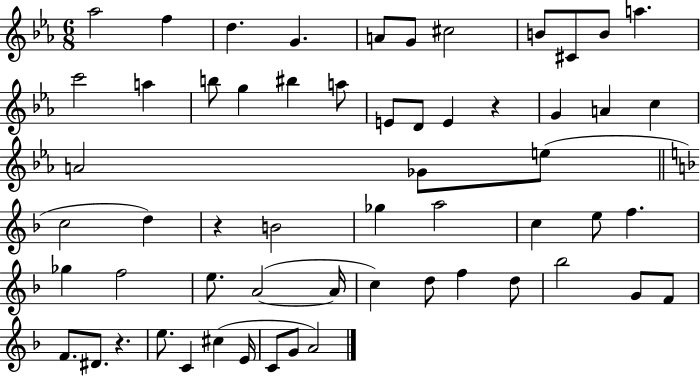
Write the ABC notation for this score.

X:1
T:
M:6/8
L:1/8
K:Eb
a4 f2 | d3 G3 | =A G ^c4 | =B ^C =B =a3 |
c'4 =a2 | =b g2 ^b2 =a | =E D =E2 z2 | G2 =A2 c2 |
=A4 _G (=e ||
K:F
c4 d2) | z2 =B4 | _g2 a4 | c2 e f3 |
_g2 f4 | e3/2 (A4- A/2 | c2) d f2 d | b4 G F |
F3/2 ^D3/2 z3 | e3/2 C2 (^c2 E/2 | C G A4) |]